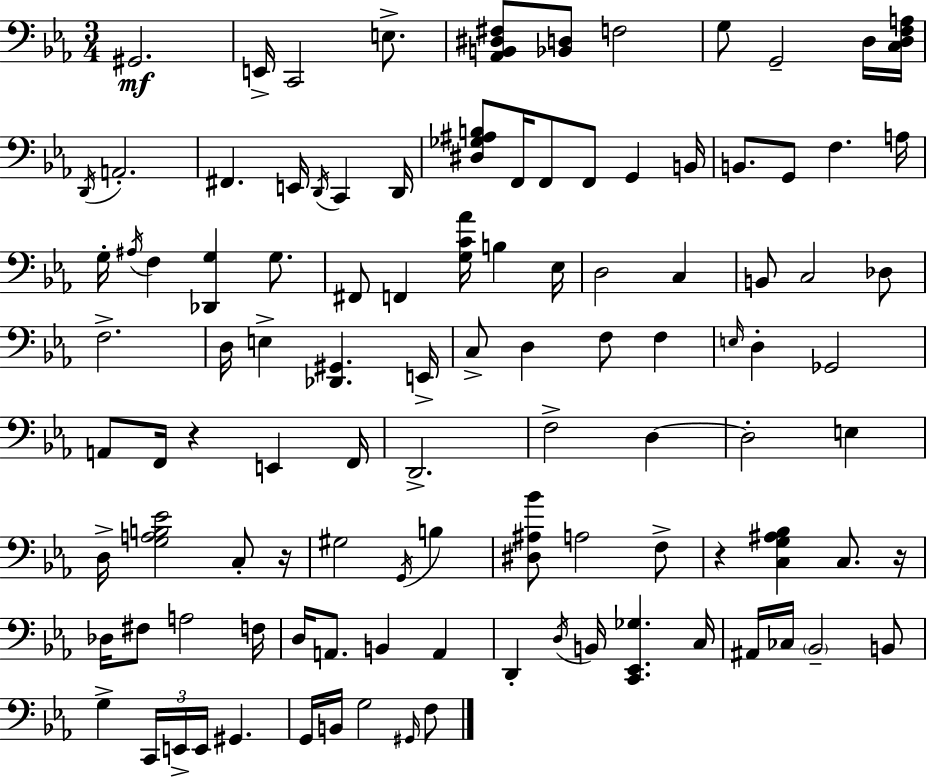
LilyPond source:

{
  \clef bass
  \numericTimeSignature
  \time 3/4
  \key c \minor
  gis,2.\mf | e,16-> c,2 e8.-> | <aes, b, dis fis>8 <bes, d>8 f2 | g8 g,2-- d16 <c d f a>16 | \break \acciaccatura { d,16 } a,2.-. | fis,4. e,16 \acciaccatura { d,16 } c,4 d,16 | <dis ges ais b>8 f,16 f,8 f,8 g,4 b,16 | b,8. g,8 f4. a16 | \break g16-. \acciaccatura { ais16 } f4 <des, g>4 g8. | fis,8 f,4 <g c' aes'>16 b4 ees16 | d2 c4 | b,8 c2 des8 | \break f2.-> | d16 e4-> <des, gis,>4. e,16-> | c8-> d4 f8 f4 | \grace { e16 } d4-. ges,2 | \break a,8 f,16 r4 e,4 f,16 | d,2.-> | f2-> d4~ | d2-. e4 | \break d16-> <g a b ees'>2 c8-. r16 | gis2 \acciaccatura { g,16 } b4 | <dis ais bes'>8 a2 f8-> | r4 <c g ais bes>4 c8. r16 | \break des16 fis8 a2 f16 | d16 a,8. b,4 a,4 | d,4-. \acciaccatura { d16 } b,16 <c, ees, ges>4. c16 | ais,16 ces16 \parenthesize bes,2-- b,8 | \break g4-> \tuplet 3/2 { c,16 e,16-> e,16 } gis,4. | g,16 b,16 g2 \grace { gis,16 } f8 | \bar "|."
}